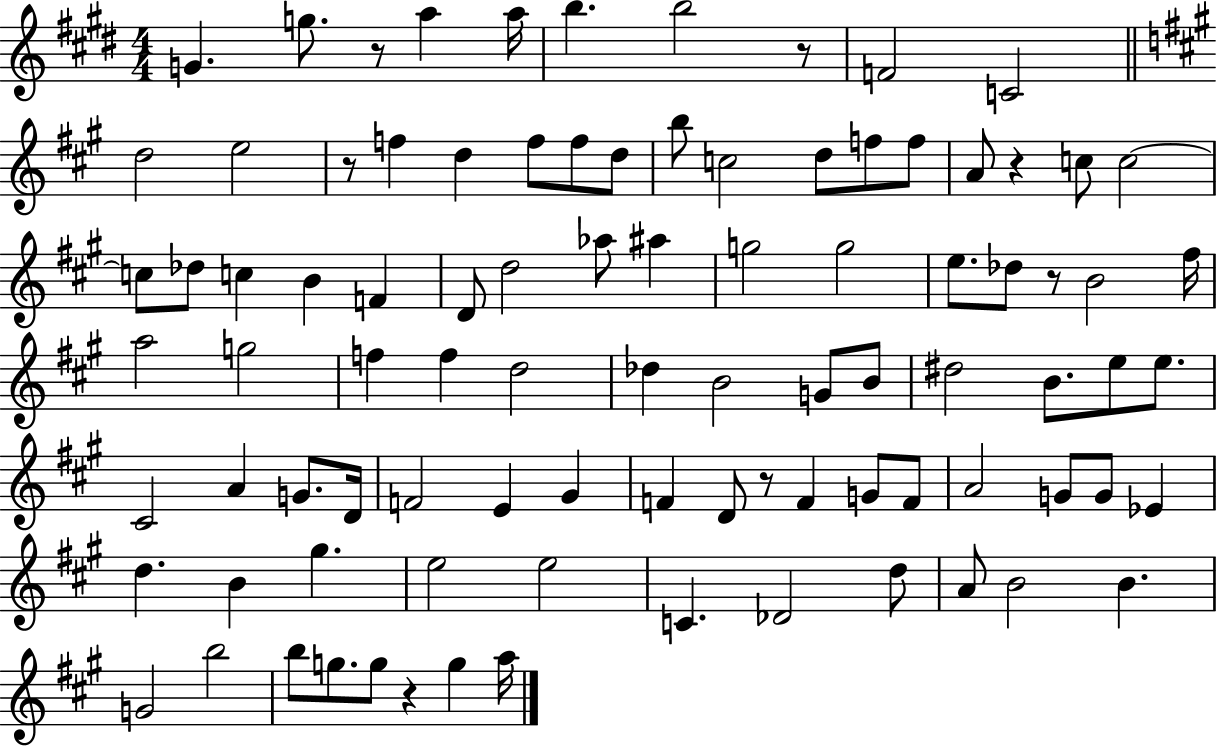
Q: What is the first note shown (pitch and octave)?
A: G4